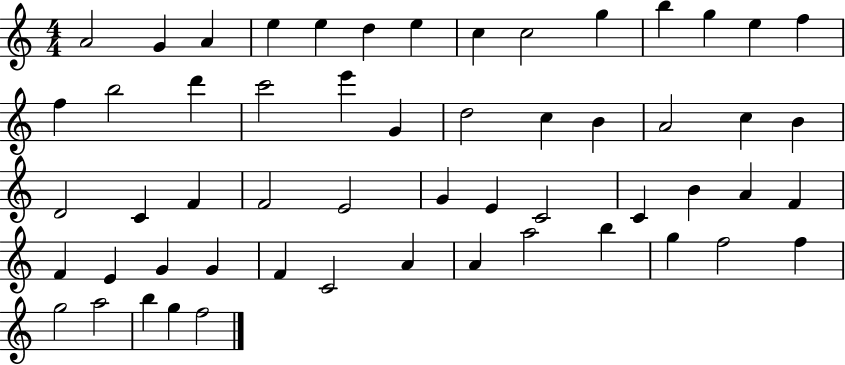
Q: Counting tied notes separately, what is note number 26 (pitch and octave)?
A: B4